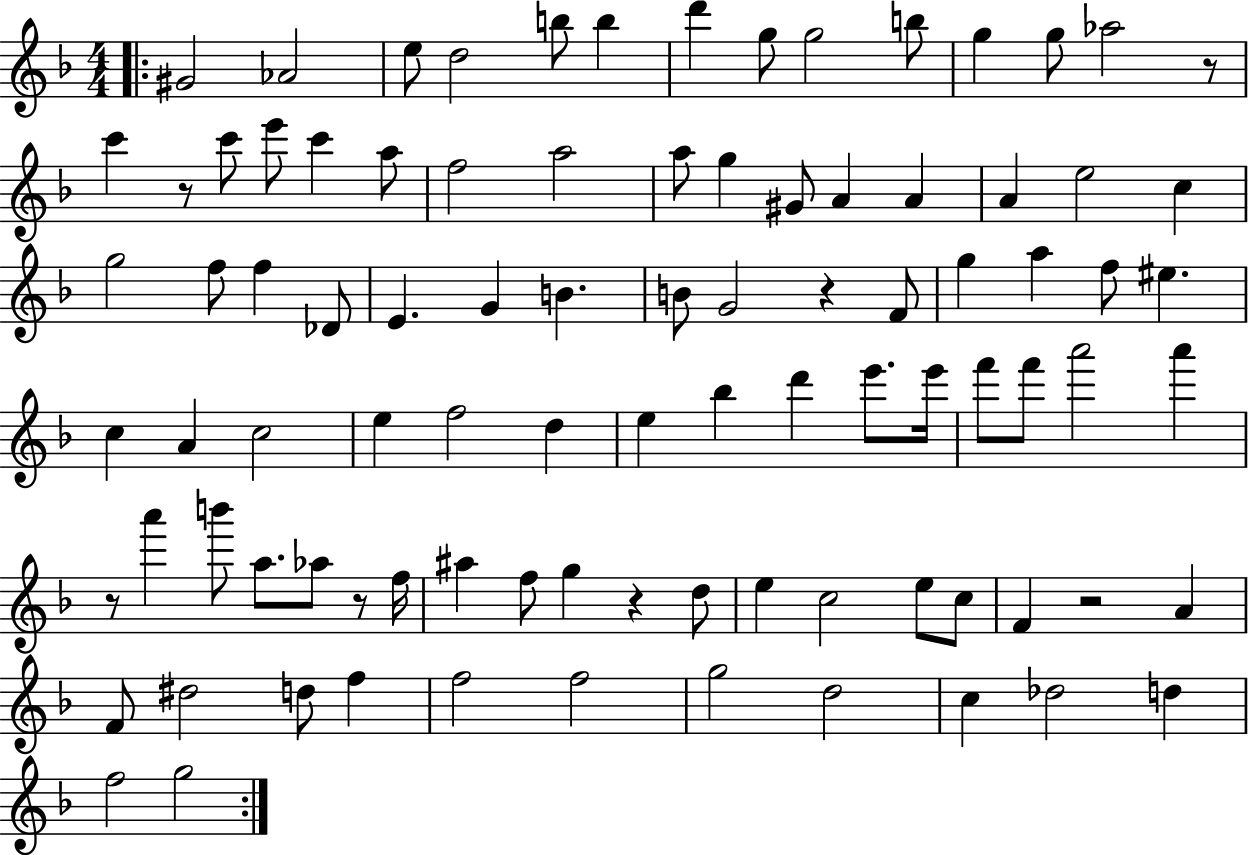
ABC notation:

X:1
T:
M:4/4
L:1/8
K:F
|: ^G4 _A4 | e d4 =b =b2 | d'2 g g4 =b | g2 g _a4 z |
c'2 z c' e' c'2 a | f4 a4 | a g2 ^G A2 A2 | A2 e4 c2 |
g4 f f2 _D | E3 G2 =B3 | =B G4 z2 F | g2 a2 f ^e3 |
c2 A2 c4 | e2 f4 d2 | e2 b2 d'2 e'3/2 e'/2 | f' f' a'4 a'2 |
z a'2 =b' a3/2 _a z f/2 | ^a2 f g2 z2 d | e2 c4 e c | F2 z4 A2 |
F ^d4 =d f2 | f4 f4 | g4 d4 | c2 _d4 =d2 |
f4 g4 :|